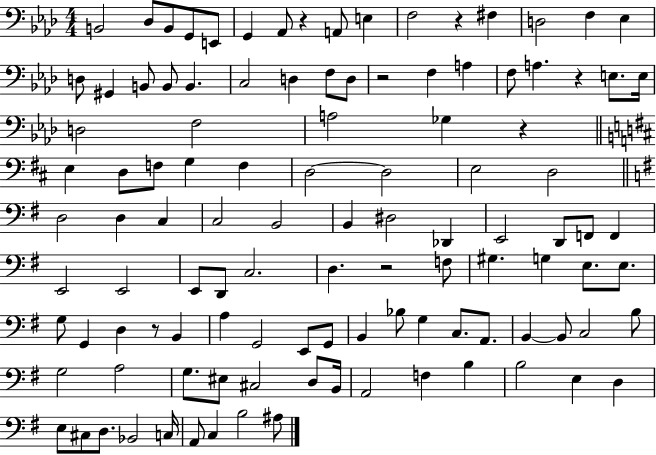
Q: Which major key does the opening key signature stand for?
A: Ab major